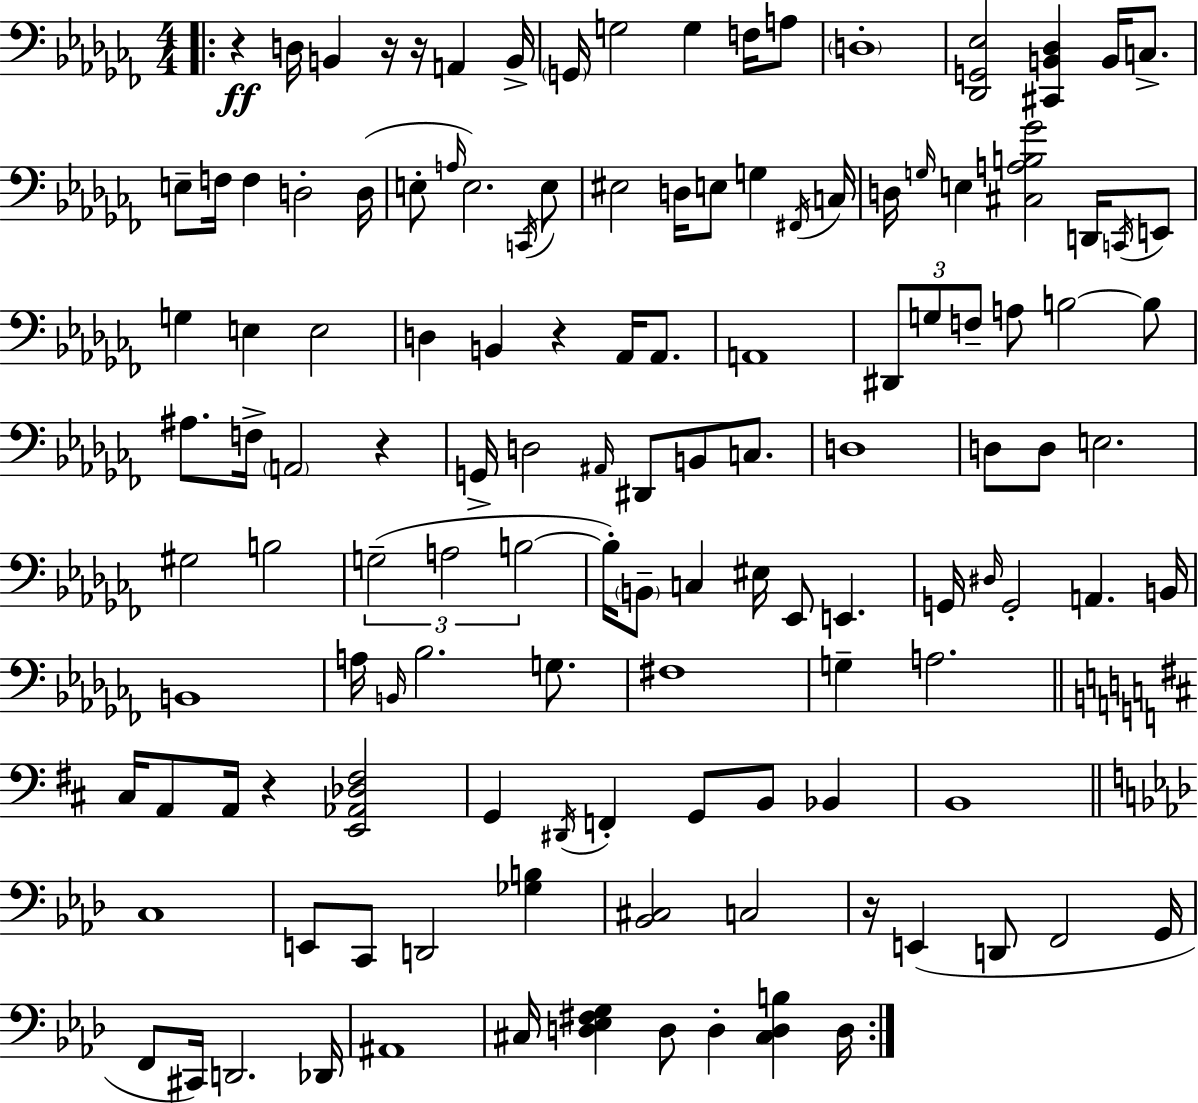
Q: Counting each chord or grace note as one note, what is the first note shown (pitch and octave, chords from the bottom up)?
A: D3